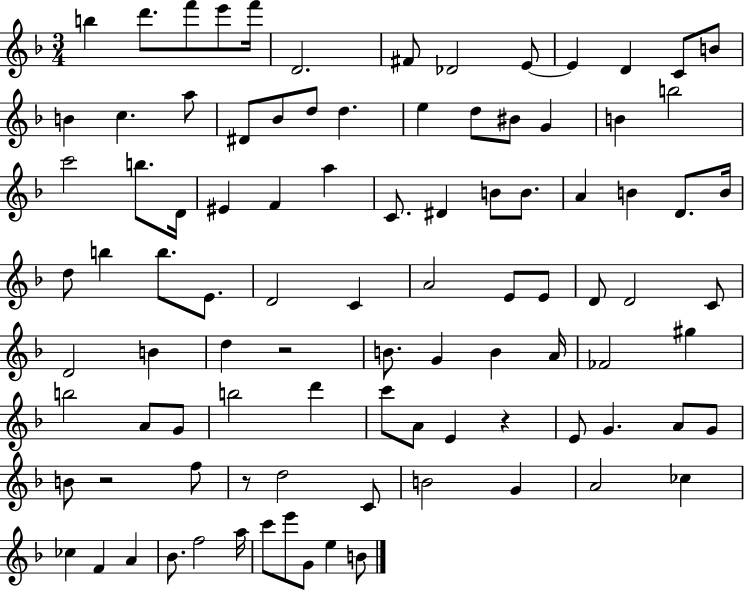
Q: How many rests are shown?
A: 4